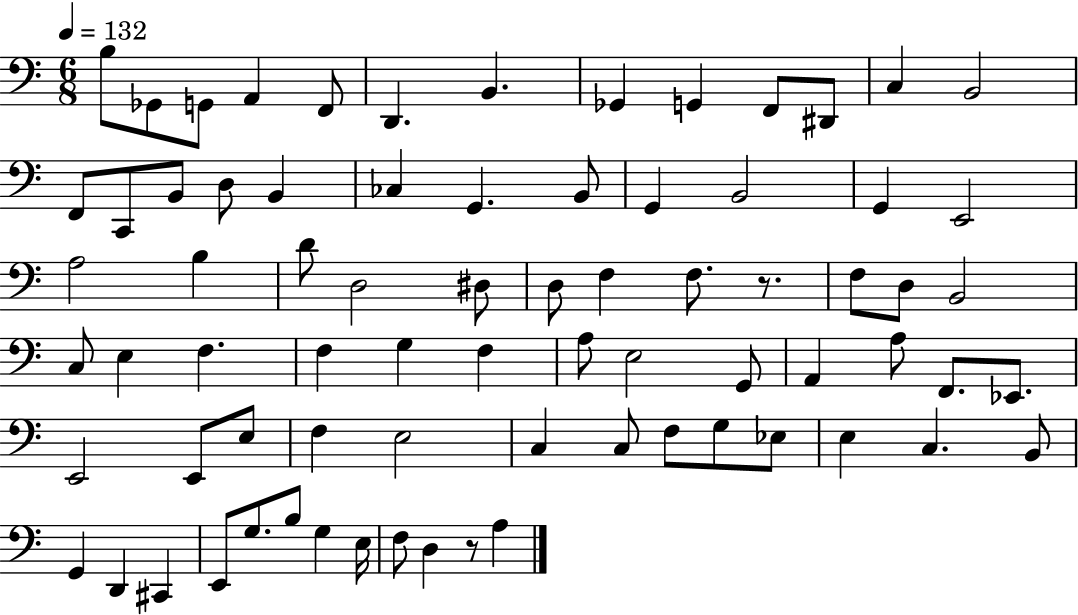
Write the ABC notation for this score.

X:1
T:
M:6/8
L:1/8
Q:1/4=132
K:C clef=bass
B, _G,, =G,, A,,2 F,, | D,,3 B,,3 | _G,,2 =G,,2 F,, ^D,, | C,2 B,,4 |
F,, C,, B,, D, B,,2 | _C,2 G,,3 B,, | G,,2 B,,4 | G,,2 E,,4 |
A,4 B,2 | D D,4 ^D, | D, F,2 F,3/2 z3/2 | F, D, B,,4 |
C, E,2 F,3 | F,2 G,2 F,2 | A, E,4 G,, | A,,2 A, F,,3/2 _E,,3/2 |
E,,4 E,, E, | F,2 E,4 | C,2 C, F, G, _E, | E,2 C,3 B,, |
G,,2 D,,2 ^C,,2 | E,, G,3/2 B, G,2 E,/2 | F, D,2 z A,2 |]